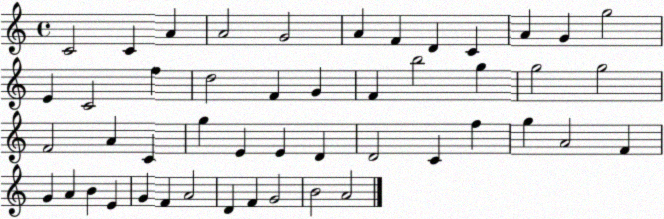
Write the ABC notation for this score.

X:1
T:
M:C
L:1/8
K:C
C4 C2 A2 | A4 G4 | A2 F2 D2 C2 | A2 G2 g4 |
E2 C4 f2 | d4 F2 G2 | F2 b4 g2 | g4 g4 |
F4 A2 C2 | g2 E2 E2 D2 | D4 C2 f2 | g2 A4 F2 |
G2 A2 B2 E2 | G2 F2 A4 | D2 F2 G4 | B4 A4 |]